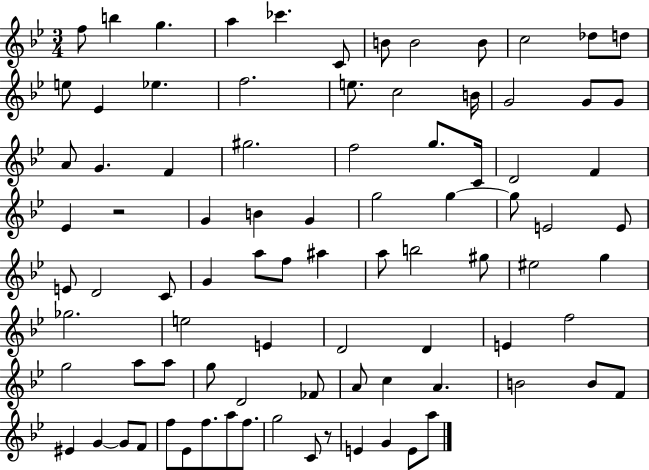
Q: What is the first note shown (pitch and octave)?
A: F5